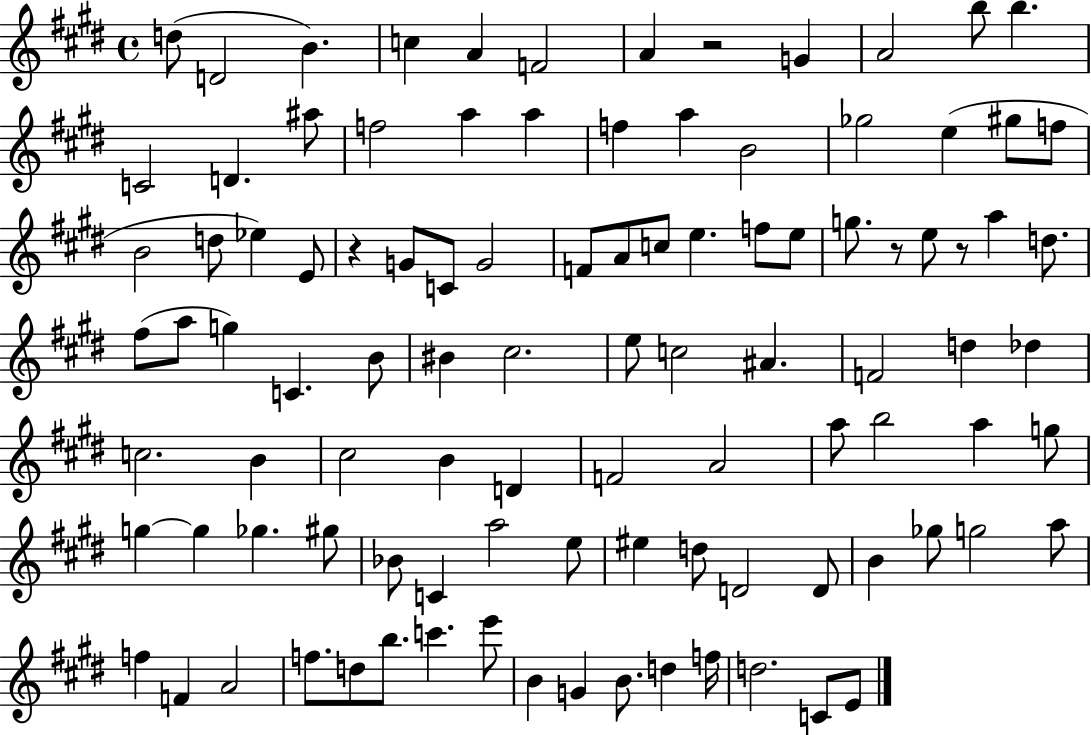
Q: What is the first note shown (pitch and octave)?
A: D5